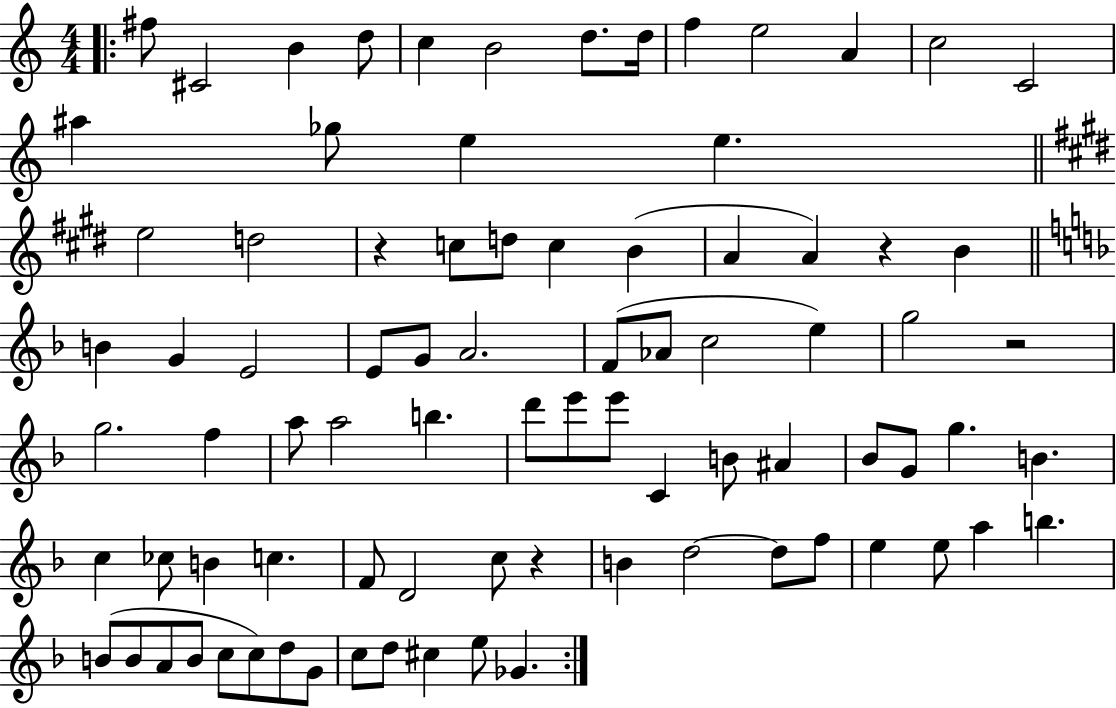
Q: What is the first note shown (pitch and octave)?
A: F#5